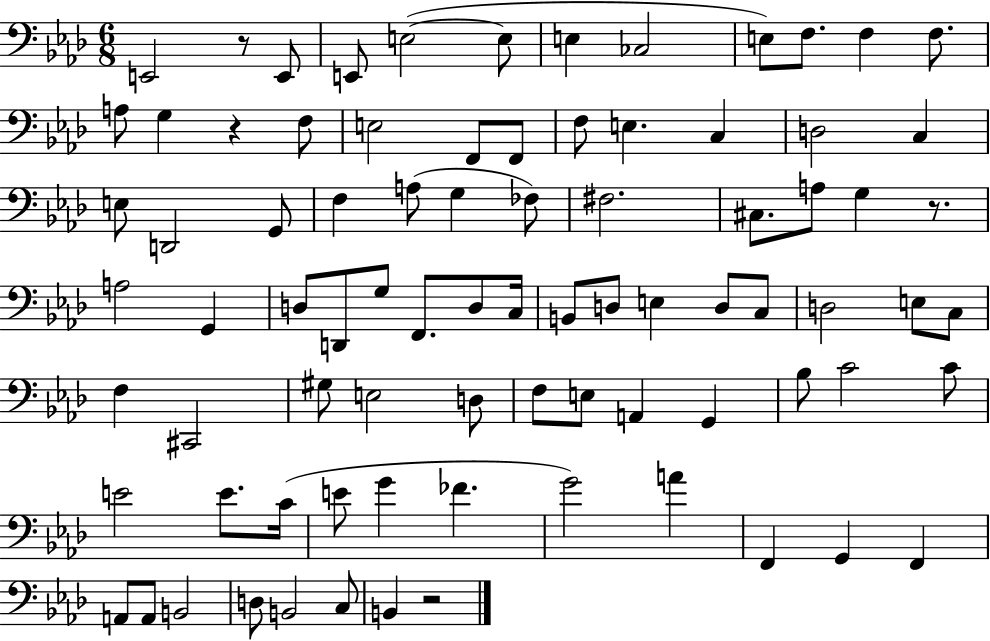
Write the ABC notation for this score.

X:1
T:
M:6/8
L:1/8
K:Ab clef=bass
=E,,4 z =E,, | =E,, (=E,4- =E, | =E,2 _C,4 | =E,) F,3/2 F,2 F,3/2 |
=A, G,2 z2 F, | =E,4 F,, F,, | F, =E,3 C,2 | =D,4 C,2 |
=E, =D,,4 G,, | F,2 (=A, G,2 _F,) | ^F,6 | ^C,3/2 =A, G,2 z3/2 |
=A,4 G,,2 | =D, =D,, G, F,,3/2 =D, C,/2 | =B,, =D, =E,2 =D, C, | =D,4 =E, C, |
F,2 ^C,,4 | ^G, =E,4 =D, | F, =E, =A,,2 G,,2 | B, C4 C |
=E4 =E3/2 (C/2 | =E G2 _F3 | G4) =A2 | F,,2 G,,2 F,,2 |
=A,, =A,, =B,,4 | =D, =B,,4 C, | =B,,2 z4 |]